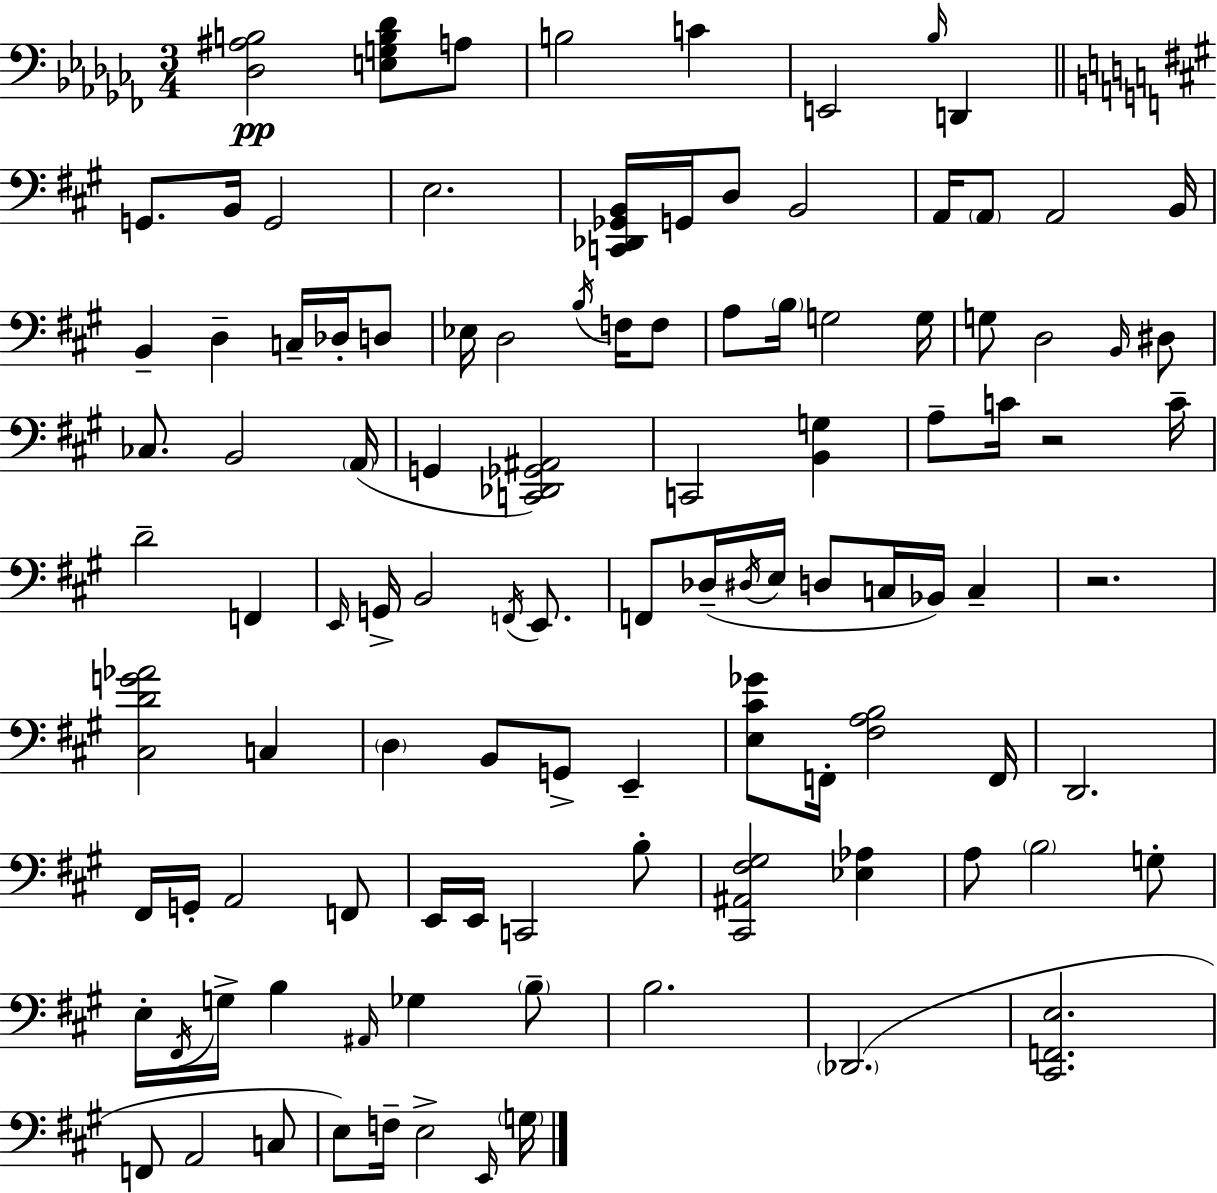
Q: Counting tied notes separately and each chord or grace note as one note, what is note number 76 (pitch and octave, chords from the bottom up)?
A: G2